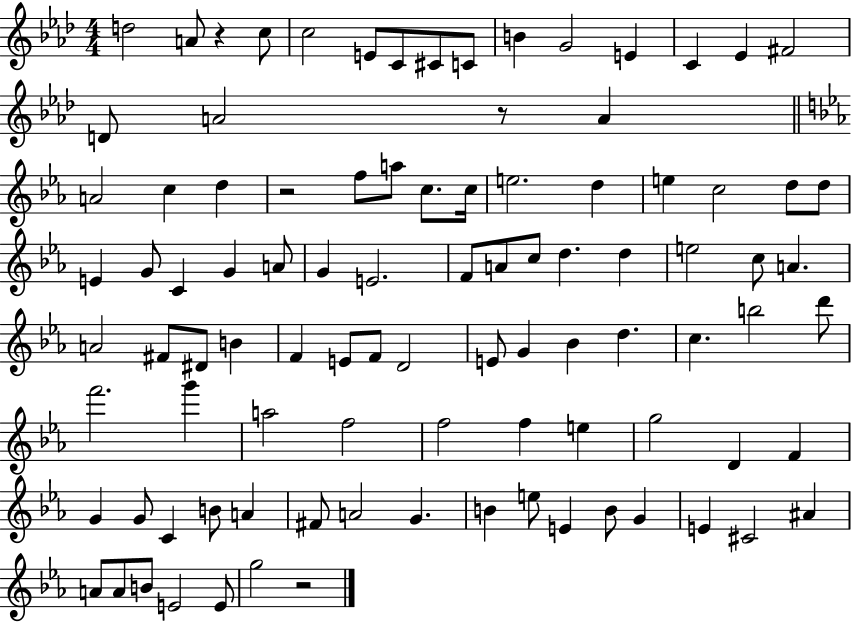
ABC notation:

X:1
T:
M:4/4
L:1/8
K:Ab
=d4 =A z2 c | c4 =E C ^C =C | =B2 G4 =E2 | C2 E2 ^F4 |
=D =A4 z =A2 ||
K:Eb
=A4 c2 d2 | z4 f =a c3/2 c/2 | =e6 d2 | =e2 c4 d d |
=E2 G C2 G2 =A | G2 =E6 | F =A c d3 d2 | =e4 c =A3 |
=A4 ^F ^D =B2 | F2 =E F D4 | =E G2 B2 d3 | c3 =b4 d' |
f'6 g'2 | =a4 f4 | f4 f2 =e2 | g4 D2 F2 |
G2 G C2 =B =A2 | ^F =A4 G3 | =B2 =e =E2 =B G2 | =E2 ^C4 ^A2 |
=A =A =B =E4 =E | g4 z4 |]